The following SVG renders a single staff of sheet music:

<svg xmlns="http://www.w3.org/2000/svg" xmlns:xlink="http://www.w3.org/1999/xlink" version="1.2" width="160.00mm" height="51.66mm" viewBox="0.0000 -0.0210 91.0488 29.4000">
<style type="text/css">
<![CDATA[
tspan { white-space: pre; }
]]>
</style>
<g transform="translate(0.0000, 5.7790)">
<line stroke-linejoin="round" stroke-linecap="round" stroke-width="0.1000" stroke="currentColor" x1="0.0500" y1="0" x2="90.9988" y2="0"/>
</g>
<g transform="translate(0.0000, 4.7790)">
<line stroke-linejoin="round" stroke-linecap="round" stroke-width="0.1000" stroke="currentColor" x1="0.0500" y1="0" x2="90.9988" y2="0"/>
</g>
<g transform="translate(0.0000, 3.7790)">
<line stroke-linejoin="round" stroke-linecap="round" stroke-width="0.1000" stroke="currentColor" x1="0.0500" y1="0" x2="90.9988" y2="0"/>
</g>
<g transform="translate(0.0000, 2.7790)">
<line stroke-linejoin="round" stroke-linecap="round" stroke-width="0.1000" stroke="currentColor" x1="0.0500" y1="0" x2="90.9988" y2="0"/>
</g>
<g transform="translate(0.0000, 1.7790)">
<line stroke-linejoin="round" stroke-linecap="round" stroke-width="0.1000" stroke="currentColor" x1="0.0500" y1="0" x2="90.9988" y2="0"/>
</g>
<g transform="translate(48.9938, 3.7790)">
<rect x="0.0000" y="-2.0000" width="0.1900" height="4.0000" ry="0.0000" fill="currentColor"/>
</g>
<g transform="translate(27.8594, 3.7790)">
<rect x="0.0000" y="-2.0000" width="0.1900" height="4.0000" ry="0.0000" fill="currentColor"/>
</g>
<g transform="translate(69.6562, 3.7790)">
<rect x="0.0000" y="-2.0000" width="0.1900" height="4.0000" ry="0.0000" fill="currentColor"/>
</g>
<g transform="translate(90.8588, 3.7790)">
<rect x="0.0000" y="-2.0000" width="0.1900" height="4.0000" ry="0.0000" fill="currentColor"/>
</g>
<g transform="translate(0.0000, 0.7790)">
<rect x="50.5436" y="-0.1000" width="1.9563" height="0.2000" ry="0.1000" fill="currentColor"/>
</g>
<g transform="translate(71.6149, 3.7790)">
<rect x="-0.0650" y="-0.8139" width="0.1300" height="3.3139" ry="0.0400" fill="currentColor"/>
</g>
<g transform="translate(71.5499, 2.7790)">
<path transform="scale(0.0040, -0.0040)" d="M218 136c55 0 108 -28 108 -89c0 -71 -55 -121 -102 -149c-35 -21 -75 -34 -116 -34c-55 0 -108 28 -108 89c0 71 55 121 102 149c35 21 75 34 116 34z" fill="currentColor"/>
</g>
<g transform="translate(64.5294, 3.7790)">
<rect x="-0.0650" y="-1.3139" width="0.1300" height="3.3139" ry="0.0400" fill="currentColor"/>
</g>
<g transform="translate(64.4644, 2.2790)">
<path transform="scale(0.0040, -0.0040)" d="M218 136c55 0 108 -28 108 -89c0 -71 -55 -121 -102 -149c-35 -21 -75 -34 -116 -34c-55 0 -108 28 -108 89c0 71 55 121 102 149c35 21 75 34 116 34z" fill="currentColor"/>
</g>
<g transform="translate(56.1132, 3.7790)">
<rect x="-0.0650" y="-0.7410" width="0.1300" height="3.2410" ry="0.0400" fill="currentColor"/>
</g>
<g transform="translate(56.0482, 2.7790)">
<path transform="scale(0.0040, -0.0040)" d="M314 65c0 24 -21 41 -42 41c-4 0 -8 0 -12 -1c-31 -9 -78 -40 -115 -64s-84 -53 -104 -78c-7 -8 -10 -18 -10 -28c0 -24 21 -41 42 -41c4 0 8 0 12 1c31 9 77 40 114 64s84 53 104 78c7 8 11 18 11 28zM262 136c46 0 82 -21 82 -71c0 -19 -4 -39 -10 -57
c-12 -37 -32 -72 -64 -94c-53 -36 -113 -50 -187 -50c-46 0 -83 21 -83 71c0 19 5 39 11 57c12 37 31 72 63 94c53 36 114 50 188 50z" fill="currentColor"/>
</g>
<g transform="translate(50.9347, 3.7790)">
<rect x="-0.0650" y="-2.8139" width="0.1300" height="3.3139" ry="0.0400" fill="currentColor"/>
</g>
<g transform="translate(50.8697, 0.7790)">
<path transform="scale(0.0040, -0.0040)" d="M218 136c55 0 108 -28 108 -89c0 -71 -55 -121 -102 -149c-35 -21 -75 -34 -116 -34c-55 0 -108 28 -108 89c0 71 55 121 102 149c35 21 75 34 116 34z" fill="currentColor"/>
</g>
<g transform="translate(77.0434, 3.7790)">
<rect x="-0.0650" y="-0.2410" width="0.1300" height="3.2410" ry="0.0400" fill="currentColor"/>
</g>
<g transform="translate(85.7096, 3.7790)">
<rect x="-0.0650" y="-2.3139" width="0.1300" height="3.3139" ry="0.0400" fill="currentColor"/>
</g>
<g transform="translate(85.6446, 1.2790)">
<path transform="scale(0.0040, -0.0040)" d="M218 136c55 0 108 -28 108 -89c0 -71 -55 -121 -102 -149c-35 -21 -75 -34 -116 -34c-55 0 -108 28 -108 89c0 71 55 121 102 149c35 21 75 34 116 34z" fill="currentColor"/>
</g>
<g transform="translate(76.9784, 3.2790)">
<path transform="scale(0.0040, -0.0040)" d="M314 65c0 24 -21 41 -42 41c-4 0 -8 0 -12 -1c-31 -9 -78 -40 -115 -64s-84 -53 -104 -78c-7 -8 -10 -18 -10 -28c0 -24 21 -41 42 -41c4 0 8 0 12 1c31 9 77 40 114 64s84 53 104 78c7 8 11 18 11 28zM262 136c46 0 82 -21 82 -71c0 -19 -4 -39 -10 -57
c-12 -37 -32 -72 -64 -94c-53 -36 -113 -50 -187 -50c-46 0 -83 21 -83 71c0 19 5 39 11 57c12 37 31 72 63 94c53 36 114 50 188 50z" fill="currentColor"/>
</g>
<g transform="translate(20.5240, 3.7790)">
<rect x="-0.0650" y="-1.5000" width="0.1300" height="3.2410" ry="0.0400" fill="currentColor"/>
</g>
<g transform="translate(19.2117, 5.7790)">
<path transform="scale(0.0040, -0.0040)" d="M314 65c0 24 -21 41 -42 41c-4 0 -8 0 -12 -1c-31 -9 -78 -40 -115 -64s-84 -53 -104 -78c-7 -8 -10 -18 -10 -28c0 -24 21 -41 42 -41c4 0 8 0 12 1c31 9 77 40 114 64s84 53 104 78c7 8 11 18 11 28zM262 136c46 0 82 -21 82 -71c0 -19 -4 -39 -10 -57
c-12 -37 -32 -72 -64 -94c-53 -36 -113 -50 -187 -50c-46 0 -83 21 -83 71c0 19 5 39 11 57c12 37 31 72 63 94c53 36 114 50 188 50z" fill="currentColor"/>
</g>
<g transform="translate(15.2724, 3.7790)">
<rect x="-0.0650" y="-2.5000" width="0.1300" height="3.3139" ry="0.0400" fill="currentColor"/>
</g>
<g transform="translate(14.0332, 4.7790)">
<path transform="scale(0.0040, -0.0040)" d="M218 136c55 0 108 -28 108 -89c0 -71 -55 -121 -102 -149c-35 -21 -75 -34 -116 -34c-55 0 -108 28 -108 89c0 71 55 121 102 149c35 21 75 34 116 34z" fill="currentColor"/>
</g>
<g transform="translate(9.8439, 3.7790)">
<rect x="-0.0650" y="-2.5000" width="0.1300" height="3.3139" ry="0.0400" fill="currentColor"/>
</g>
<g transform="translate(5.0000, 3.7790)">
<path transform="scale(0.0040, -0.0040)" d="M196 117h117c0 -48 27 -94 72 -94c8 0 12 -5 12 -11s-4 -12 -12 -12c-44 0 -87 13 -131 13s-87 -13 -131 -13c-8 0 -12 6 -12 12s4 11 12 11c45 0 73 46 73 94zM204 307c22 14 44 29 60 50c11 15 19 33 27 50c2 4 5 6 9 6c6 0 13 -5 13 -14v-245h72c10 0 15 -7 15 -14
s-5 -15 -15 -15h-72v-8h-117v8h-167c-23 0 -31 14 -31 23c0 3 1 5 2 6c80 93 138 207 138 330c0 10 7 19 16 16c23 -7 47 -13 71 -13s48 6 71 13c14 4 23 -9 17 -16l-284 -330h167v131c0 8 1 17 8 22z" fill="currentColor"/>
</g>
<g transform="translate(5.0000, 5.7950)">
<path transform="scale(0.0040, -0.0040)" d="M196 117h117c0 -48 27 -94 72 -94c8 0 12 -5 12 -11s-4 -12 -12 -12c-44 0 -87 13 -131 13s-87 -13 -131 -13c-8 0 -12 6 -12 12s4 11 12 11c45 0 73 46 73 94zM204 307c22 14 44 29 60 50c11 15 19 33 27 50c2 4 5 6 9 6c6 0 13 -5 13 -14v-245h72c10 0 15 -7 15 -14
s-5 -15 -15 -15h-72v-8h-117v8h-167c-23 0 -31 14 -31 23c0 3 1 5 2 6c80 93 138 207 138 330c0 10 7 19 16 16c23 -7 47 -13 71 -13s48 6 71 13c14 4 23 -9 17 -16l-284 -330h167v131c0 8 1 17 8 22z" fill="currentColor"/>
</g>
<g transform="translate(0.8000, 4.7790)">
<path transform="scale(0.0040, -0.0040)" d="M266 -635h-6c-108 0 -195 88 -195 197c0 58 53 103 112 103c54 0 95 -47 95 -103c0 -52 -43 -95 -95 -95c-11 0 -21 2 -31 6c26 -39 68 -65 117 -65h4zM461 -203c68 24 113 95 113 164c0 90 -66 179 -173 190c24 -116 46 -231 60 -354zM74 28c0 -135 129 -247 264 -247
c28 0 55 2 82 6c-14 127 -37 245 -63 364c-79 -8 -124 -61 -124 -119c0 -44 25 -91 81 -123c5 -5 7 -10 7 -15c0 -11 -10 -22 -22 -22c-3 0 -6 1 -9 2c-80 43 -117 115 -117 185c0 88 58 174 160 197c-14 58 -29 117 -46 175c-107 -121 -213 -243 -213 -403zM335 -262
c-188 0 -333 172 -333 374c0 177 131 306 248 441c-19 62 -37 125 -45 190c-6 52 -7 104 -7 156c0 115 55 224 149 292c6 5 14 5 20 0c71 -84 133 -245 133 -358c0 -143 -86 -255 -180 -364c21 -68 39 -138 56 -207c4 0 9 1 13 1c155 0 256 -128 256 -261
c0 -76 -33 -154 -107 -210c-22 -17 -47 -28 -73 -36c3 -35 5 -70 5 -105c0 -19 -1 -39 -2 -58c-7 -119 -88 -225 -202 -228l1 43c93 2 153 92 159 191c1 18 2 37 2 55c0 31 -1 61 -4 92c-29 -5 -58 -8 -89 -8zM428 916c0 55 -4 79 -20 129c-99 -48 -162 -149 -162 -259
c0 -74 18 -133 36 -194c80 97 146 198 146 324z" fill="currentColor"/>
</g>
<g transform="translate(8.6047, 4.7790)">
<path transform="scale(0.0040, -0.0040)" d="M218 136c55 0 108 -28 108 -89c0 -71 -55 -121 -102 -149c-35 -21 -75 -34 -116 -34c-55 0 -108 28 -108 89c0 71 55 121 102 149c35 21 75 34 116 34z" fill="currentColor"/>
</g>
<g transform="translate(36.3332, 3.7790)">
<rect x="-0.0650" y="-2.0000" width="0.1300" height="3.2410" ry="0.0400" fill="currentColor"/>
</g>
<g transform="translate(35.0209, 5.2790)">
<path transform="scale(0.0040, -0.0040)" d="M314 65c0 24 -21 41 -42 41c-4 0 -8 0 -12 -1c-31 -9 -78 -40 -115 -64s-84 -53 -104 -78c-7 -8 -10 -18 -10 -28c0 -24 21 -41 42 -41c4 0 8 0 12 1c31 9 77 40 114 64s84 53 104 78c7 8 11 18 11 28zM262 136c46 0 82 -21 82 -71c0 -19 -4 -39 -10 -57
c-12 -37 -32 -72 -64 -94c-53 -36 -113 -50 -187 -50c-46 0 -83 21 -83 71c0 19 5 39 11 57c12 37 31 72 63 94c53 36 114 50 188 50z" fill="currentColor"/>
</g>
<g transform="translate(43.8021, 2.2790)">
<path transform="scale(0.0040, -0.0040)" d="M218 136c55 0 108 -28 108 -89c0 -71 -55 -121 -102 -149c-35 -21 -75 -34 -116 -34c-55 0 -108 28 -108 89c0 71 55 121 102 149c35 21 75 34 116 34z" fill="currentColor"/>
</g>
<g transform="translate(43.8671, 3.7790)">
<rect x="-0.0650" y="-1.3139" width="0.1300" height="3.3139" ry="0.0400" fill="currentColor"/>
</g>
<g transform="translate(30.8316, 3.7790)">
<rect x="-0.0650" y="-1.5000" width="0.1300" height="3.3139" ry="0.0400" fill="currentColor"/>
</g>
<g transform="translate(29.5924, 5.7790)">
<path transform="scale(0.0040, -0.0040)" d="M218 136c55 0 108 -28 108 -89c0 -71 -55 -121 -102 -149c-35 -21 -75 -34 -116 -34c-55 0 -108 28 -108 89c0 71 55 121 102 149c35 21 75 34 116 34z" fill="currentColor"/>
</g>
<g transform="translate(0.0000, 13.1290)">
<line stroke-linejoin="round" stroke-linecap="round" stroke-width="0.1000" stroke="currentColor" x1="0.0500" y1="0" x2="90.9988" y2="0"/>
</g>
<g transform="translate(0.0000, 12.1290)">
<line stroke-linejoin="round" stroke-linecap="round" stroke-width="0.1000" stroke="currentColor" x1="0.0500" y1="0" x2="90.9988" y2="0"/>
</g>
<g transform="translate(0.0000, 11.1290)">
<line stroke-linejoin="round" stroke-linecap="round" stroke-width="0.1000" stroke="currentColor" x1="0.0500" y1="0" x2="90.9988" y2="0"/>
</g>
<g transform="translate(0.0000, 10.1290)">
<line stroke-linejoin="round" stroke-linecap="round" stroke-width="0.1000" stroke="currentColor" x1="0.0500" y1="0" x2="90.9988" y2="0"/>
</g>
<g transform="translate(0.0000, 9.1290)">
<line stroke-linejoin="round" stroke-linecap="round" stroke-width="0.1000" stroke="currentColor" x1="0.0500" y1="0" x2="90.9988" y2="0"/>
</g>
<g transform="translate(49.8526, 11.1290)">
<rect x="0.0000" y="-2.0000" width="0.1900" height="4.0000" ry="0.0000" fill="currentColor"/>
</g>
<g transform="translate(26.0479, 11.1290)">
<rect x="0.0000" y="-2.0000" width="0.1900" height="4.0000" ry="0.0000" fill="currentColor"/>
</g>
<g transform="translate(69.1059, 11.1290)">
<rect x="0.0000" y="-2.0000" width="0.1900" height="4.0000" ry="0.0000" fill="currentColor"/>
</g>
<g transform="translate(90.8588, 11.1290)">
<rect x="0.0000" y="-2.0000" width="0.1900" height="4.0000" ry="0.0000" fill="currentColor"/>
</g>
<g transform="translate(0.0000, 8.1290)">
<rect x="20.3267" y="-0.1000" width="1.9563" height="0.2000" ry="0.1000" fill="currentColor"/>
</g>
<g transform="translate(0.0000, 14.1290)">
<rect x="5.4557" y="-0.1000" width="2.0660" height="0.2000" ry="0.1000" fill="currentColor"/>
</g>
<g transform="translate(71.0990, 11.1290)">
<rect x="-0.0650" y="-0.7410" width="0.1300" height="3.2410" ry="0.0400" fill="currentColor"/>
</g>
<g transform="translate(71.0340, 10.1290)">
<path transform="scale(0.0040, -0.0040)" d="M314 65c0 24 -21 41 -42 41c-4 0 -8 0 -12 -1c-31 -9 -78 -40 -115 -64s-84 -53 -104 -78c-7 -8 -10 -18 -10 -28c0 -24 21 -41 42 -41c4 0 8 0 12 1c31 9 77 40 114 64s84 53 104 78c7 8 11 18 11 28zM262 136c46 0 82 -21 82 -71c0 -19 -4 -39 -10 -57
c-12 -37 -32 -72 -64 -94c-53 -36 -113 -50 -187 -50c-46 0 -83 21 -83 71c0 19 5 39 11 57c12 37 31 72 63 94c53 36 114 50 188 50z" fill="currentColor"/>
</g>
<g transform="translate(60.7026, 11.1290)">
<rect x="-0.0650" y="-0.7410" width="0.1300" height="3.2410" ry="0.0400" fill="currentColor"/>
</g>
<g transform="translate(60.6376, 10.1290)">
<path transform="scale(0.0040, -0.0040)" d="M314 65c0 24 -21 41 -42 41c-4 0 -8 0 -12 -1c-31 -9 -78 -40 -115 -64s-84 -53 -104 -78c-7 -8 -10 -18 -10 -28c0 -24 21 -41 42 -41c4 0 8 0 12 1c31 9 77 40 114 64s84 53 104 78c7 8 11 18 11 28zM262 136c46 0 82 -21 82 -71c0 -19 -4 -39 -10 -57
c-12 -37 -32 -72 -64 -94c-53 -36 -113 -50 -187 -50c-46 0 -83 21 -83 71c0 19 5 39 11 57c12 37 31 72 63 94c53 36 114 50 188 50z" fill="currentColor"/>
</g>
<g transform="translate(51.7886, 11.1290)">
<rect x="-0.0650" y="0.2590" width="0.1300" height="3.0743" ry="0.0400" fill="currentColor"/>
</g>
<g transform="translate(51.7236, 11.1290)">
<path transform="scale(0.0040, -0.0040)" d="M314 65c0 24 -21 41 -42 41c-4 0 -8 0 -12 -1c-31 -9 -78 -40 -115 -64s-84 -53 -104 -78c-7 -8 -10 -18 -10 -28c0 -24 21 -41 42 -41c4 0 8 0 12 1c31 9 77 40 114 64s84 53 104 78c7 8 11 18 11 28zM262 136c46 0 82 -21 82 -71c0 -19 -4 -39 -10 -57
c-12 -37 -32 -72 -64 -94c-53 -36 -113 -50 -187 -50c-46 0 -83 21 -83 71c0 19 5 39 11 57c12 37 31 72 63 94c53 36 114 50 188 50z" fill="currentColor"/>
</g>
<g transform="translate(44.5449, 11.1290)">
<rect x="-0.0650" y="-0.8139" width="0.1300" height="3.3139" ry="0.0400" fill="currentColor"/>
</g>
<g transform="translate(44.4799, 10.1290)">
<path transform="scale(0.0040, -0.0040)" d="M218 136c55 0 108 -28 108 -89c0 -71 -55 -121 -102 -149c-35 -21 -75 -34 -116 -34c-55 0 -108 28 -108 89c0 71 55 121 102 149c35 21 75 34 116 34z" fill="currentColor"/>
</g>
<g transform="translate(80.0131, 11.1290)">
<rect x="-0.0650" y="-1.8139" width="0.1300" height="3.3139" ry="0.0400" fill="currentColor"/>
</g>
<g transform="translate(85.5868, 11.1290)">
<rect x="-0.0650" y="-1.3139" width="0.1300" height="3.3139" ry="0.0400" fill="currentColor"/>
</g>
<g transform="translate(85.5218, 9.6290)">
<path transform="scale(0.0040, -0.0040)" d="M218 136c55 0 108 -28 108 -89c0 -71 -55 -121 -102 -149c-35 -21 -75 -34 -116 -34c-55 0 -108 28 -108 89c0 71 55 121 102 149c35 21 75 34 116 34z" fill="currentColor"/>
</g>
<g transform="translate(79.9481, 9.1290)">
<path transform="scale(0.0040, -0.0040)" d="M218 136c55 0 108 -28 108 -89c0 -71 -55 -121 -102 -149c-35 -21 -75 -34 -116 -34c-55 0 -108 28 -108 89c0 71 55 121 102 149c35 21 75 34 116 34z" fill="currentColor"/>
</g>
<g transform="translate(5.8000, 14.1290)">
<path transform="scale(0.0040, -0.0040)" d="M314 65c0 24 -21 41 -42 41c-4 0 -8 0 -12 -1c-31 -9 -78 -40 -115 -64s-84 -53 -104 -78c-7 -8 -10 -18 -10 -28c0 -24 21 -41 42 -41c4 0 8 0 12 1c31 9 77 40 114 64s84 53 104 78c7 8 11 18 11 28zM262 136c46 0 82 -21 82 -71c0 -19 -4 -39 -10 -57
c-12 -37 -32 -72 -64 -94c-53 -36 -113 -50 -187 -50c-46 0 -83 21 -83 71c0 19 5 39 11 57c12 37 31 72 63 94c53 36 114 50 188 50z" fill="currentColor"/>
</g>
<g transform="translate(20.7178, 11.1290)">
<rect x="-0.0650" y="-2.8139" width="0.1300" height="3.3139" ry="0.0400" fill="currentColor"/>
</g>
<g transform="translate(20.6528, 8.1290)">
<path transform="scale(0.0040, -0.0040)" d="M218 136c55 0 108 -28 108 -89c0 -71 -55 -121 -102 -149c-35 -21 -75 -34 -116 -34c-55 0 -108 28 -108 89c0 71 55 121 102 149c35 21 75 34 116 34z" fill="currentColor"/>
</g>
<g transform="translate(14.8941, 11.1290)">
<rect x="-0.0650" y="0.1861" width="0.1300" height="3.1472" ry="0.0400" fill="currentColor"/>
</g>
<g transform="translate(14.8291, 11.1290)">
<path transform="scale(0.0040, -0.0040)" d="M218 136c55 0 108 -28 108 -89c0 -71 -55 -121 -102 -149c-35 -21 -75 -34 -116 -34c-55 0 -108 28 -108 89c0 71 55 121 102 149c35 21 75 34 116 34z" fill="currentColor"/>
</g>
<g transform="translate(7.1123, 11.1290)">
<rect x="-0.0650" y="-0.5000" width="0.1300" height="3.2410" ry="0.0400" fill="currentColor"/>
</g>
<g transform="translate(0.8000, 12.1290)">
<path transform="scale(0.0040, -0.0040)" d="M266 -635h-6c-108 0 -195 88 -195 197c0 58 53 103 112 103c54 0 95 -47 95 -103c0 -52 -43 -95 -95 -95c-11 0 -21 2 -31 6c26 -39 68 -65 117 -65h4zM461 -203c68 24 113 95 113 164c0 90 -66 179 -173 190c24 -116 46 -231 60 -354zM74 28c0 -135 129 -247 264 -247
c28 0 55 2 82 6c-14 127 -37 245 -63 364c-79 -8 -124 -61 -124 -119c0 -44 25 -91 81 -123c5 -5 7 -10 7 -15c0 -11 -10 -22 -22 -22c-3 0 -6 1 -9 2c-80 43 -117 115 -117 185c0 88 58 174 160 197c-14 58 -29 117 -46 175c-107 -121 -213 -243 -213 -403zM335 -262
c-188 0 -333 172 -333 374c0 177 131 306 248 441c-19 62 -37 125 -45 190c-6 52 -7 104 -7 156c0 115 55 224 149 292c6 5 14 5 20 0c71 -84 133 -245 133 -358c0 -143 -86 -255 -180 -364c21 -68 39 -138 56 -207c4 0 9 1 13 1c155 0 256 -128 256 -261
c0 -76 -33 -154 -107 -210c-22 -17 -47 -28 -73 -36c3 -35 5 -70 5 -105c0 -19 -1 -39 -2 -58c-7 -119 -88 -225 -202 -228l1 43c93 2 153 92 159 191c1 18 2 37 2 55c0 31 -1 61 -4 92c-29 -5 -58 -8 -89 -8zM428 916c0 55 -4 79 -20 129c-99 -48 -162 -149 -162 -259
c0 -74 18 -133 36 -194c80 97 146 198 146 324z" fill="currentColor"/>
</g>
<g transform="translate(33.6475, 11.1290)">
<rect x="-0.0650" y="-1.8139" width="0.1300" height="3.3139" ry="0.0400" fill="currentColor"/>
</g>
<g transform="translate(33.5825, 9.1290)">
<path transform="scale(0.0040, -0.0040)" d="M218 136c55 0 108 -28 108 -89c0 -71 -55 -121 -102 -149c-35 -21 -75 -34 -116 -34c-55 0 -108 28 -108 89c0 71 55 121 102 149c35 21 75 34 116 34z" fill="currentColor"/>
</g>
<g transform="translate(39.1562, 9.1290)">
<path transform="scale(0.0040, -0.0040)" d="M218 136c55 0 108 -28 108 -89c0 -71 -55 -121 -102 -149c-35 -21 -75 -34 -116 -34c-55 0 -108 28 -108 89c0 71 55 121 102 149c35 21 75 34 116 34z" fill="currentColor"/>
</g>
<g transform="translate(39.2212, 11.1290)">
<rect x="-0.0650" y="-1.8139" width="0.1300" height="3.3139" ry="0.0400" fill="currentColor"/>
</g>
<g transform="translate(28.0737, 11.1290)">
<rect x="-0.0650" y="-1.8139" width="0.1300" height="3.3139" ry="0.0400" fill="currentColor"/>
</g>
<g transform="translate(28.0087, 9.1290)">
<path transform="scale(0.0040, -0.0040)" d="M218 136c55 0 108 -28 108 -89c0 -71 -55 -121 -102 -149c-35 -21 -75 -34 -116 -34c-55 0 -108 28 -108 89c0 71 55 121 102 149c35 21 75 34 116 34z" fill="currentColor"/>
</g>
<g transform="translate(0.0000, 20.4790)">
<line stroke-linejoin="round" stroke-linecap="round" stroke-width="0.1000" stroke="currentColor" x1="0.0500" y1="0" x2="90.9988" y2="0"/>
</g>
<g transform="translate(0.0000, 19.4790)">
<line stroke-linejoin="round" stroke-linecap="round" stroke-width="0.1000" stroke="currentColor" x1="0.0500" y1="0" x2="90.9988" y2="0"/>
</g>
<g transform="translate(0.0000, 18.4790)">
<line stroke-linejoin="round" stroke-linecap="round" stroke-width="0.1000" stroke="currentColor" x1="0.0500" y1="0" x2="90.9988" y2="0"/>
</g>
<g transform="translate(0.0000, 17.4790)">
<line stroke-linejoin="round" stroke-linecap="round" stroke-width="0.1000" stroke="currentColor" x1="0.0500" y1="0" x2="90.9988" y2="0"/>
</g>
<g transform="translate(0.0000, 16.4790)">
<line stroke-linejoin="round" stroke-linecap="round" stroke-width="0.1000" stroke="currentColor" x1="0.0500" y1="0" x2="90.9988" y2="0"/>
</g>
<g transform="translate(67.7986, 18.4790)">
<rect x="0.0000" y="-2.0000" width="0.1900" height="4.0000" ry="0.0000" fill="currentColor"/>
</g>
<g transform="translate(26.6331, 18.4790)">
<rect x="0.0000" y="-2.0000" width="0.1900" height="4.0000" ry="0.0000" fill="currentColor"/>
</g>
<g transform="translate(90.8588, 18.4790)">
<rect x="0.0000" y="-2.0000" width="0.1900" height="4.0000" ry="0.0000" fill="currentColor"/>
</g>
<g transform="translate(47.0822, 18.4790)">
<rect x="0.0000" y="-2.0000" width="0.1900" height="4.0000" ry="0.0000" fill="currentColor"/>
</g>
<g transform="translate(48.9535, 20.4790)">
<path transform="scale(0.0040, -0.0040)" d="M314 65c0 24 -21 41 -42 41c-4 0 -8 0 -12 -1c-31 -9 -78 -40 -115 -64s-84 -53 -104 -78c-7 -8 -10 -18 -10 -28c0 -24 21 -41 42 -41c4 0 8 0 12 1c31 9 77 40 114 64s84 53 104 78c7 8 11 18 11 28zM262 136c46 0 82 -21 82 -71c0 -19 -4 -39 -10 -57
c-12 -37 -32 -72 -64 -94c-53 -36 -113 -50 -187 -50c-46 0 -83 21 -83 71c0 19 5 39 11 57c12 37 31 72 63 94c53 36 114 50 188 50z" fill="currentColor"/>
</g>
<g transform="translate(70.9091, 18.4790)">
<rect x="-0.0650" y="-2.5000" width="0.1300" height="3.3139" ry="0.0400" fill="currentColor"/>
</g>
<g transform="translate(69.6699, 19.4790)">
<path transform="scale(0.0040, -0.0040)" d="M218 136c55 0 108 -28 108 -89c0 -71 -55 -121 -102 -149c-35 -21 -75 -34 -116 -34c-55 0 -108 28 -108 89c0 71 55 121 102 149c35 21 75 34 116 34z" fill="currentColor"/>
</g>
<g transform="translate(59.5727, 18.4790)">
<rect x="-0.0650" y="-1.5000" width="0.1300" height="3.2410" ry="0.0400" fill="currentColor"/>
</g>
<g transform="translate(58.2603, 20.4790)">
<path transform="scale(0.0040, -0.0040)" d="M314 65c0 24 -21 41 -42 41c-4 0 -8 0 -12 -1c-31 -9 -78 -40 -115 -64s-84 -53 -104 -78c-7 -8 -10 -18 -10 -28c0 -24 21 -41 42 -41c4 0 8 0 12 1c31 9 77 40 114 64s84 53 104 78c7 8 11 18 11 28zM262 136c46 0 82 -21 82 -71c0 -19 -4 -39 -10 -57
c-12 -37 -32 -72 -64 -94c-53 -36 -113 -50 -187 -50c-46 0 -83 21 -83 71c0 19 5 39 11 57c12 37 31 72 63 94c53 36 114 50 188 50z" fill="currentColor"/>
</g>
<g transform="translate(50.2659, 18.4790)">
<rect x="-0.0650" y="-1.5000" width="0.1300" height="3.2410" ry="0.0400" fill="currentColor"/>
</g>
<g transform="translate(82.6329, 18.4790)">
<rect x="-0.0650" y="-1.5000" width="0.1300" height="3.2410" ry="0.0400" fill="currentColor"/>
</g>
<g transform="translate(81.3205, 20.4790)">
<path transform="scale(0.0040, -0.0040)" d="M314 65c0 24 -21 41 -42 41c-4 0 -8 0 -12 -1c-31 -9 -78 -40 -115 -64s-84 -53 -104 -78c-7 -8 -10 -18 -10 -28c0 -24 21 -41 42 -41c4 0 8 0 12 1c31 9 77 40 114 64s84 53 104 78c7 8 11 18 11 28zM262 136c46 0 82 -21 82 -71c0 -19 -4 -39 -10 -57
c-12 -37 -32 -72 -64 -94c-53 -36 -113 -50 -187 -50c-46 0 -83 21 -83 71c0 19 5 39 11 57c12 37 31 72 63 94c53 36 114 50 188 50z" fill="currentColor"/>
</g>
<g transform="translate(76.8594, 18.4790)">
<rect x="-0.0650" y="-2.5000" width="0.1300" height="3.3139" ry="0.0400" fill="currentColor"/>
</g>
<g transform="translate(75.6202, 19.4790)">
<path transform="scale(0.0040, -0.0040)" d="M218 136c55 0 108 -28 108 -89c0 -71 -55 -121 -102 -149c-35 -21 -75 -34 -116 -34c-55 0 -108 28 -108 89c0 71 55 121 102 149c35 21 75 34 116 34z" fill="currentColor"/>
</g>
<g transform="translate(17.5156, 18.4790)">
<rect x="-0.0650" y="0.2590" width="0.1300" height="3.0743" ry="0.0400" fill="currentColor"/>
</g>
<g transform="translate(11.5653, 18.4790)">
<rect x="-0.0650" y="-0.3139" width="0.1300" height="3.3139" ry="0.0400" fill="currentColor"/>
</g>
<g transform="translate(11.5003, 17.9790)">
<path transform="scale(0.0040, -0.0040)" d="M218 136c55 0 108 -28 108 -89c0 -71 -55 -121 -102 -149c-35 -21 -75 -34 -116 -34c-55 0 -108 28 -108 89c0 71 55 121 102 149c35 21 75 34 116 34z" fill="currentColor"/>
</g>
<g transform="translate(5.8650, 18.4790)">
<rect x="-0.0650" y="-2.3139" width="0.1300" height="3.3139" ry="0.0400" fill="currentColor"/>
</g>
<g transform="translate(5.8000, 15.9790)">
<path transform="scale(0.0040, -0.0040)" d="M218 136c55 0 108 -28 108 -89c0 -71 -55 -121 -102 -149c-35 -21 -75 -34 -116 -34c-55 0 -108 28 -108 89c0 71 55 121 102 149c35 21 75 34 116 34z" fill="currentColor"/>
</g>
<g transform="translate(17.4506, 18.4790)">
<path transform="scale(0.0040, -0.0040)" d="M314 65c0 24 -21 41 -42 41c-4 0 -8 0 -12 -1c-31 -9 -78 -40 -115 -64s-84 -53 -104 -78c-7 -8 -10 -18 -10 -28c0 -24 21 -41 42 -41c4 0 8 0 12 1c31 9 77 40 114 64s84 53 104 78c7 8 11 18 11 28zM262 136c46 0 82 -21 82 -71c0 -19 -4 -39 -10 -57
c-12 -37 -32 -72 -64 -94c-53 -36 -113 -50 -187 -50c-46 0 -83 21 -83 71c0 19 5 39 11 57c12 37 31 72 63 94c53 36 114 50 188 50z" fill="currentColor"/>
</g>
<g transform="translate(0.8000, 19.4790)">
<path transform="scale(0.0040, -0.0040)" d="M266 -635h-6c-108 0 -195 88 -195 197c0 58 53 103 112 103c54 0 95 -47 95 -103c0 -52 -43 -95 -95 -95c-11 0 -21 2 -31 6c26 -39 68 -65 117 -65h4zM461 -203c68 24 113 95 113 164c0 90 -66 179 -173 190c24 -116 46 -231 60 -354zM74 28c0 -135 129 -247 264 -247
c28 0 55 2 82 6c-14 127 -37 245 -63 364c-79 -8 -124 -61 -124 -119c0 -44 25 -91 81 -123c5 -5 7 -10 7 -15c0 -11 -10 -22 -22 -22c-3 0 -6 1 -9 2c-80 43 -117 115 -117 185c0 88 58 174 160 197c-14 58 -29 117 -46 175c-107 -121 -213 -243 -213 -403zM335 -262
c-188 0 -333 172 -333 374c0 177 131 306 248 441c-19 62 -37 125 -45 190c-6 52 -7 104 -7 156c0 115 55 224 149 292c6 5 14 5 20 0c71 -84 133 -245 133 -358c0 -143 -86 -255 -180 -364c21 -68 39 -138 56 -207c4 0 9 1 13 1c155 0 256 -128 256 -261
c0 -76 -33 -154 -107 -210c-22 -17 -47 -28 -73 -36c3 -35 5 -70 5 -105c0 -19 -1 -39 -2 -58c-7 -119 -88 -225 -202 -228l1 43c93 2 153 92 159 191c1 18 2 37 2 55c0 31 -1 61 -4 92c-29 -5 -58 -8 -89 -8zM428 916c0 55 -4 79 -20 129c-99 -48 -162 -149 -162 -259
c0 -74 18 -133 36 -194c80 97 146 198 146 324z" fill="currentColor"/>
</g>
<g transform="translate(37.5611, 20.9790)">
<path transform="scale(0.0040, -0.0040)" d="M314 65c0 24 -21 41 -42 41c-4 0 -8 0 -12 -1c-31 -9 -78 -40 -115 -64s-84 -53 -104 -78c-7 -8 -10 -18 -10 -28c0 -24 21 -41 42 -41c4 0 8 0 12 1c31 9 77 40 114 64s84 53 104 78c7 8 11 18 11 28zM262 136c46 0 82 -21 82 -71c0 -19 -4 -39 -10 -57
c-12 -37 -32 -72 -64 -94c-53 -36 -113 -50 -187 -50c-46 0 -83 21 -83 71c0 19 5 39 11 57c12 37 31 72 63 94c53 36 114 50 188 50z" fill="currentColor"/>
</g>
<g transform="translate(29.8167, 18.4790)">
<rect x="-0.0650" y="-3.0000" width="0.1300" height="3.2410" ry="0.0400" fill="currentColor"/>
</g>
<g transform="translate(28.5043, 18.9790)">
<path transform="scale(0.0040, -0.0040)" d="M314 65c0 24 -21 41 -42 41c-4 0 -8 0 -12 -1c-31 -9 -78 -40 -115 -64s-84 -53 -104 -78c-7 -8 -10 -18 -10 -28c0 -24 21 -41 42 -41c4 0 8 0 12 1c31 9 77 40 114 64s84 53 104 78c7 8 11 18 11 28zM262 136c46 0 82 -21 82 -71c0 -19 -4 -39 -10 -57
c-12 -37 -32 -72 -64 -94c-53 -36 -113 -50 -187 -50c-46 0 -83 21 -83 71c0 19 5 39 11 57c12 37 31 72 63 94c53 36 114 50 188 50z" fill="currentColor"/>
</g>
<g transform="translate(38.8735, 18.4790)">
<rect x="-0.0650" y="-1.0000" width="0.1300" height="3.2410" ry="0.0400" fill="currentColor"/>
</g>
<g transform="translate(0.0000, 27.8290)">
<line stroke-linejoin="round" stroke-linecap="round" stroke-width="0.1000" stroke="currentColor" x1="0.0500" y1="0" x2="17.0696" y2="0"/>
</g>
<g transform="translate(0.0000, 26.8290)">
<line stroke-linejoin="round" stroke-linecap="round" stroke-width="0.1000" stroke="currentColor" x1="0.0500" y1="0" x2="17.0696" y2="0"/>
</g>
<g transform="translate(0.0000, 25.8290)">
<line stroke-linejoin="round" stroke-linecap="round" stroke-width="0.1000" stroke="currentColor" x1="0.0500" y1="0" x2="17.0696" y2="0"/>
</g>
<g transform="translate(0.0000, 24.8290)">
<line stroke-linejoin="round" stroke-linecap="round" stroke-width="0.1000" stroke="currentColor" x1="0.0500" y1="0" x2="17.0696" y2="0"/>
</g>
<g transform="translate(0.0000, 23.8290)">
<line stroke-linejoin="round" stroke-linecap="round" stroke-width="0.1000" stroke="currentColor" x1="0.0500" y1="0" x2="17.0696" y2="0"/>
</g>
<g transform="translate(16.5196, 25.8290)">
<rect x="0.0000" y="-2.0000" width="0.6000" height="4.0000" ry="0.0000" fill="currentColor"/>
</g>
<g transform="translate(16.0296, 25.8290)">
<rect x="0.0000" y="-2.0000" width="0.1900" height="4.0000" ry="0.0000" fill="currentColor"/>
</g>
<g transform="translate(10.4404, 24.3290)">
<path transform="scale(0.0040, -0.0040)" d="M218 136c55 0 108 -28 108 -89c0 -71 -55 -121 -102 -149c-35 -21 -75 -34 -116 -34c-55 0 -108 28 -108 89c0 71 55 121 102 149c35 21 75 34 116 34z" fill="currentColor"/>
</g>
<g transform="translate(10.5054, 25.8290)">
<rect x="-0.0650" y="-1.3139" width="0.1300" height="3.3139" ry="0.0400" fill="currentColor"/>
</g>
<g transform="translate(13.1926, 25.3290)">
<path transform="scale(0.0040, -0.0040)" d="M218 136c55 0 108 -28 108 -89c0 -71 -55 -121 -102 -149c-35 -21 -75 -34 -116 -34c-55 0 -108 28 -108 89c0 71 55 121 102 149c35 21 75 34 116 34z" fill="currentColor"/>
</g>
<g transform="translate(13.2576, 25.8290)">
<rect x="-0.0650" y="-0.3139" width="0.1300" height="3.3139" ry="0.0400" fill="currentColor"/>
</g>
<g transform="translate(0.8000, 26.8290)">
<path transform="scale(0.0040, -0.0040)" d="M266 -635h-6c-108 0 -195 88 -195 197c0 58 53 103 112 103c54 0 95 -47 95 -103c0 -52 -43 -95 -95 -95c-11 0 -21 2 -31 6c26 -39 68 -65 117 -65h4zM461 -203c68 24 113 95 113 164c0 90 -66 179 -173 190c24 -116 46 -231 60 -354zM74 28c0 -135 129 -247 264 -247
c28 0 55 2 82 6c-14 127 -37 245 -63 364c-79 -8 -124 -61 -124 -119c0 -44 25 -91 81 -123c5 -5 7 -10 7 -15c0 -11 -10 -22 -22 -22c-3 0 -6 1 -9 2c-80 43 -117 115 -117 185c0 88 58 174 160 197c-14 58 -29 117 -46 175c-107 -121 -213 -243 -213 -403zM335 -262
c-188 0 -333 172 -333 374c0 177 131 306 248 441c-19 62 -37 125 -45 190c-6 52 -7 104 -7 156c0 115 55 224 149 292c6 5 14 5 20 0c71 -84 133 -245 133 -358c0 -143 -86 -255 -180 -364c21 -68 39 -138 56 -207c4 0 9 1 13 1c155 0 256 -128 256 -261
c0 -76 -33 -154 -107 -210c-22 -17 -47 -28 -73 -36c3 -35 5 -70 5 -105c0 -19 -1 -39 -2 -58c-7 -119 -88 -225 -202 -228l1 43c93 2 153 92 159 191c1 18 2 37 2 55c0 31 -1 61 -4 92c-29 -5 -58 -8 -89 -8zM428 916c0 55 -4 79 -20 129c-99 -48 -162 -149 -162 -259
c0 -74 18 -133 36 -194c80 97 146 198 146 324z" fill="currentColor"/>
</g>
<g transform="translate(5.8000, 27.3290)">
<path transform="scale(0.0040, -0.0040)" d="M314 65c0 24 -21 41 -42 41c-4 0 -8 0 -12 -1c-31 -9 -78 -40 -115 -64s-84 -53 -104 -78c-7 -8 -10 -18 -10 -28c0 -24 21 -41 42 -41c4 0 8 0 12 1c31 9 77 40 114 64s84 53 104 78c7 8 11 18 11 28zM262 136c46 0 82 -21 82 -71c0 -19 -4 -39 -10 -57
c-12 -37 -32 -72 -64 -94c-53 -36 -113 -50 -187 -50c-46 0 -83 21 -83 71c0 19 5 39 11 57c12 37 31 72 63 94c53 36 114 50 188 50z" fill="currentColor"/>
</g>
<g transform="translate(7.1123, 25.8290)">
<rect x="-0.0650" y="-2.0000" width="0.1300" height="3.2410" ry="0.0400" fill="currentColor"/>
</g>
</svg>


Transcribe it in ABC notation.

X:1
T:
M:4/4
L:1/8
K:C
G2 G2 E4 | E2 F4 e2 | a2 d4 e2 | d2 c4 g2 |
C4 B2 a2 | f2 f2 f2 d2 | B4 d4 | d4 f2 e2 |
g2 c2 B4 | A4 D4 | E4 E4 | G2 G2 E4 |
F4 e2 c2 |]